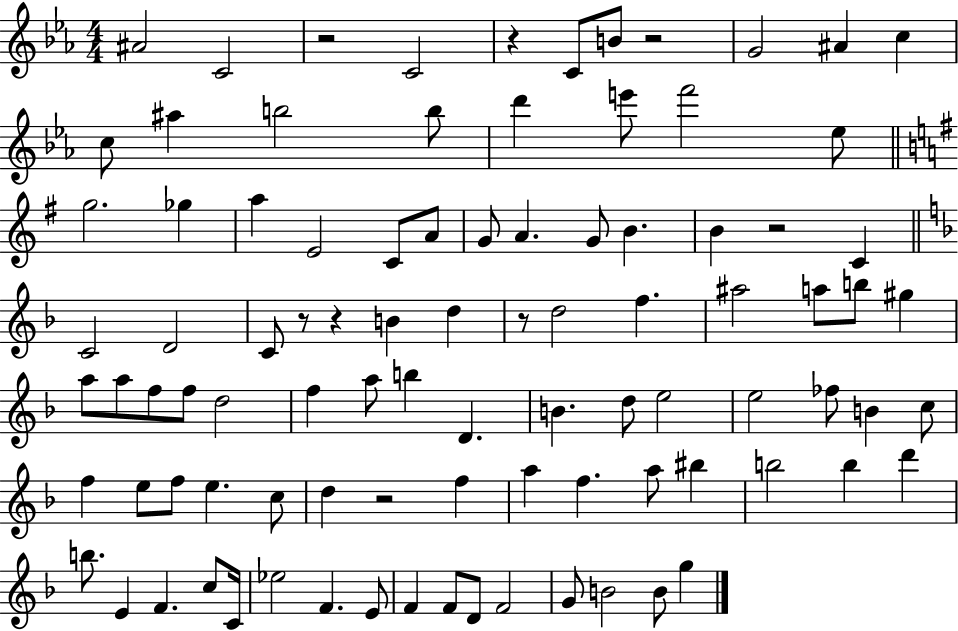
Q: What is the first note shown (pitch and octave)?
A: A#4